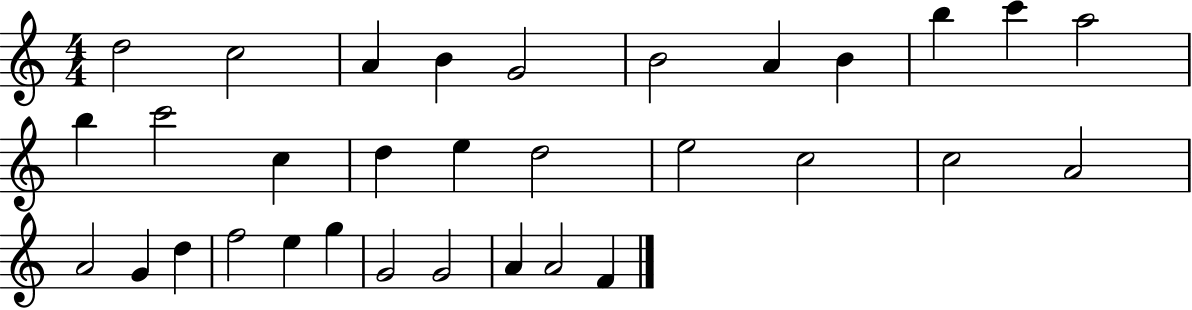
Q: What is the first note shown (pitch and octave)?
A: D5